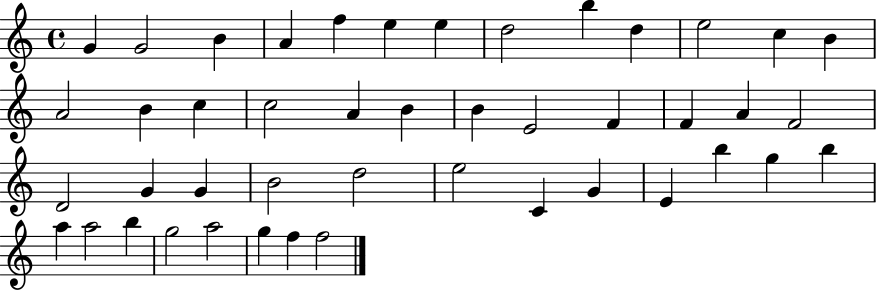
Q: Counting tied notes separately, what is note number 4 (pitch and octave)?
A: A4